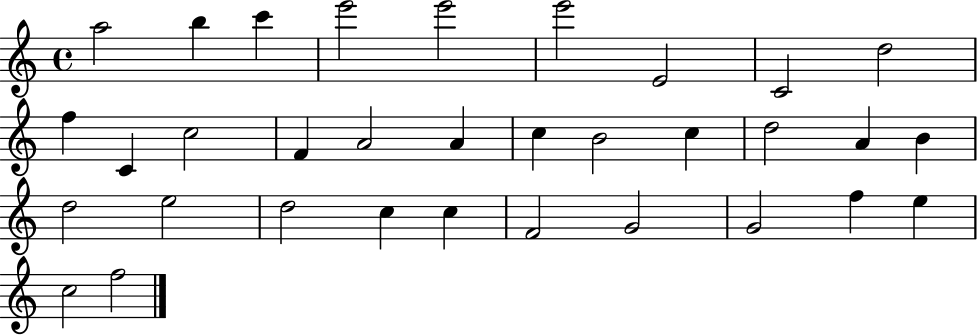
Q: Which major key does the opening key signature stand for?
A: C major